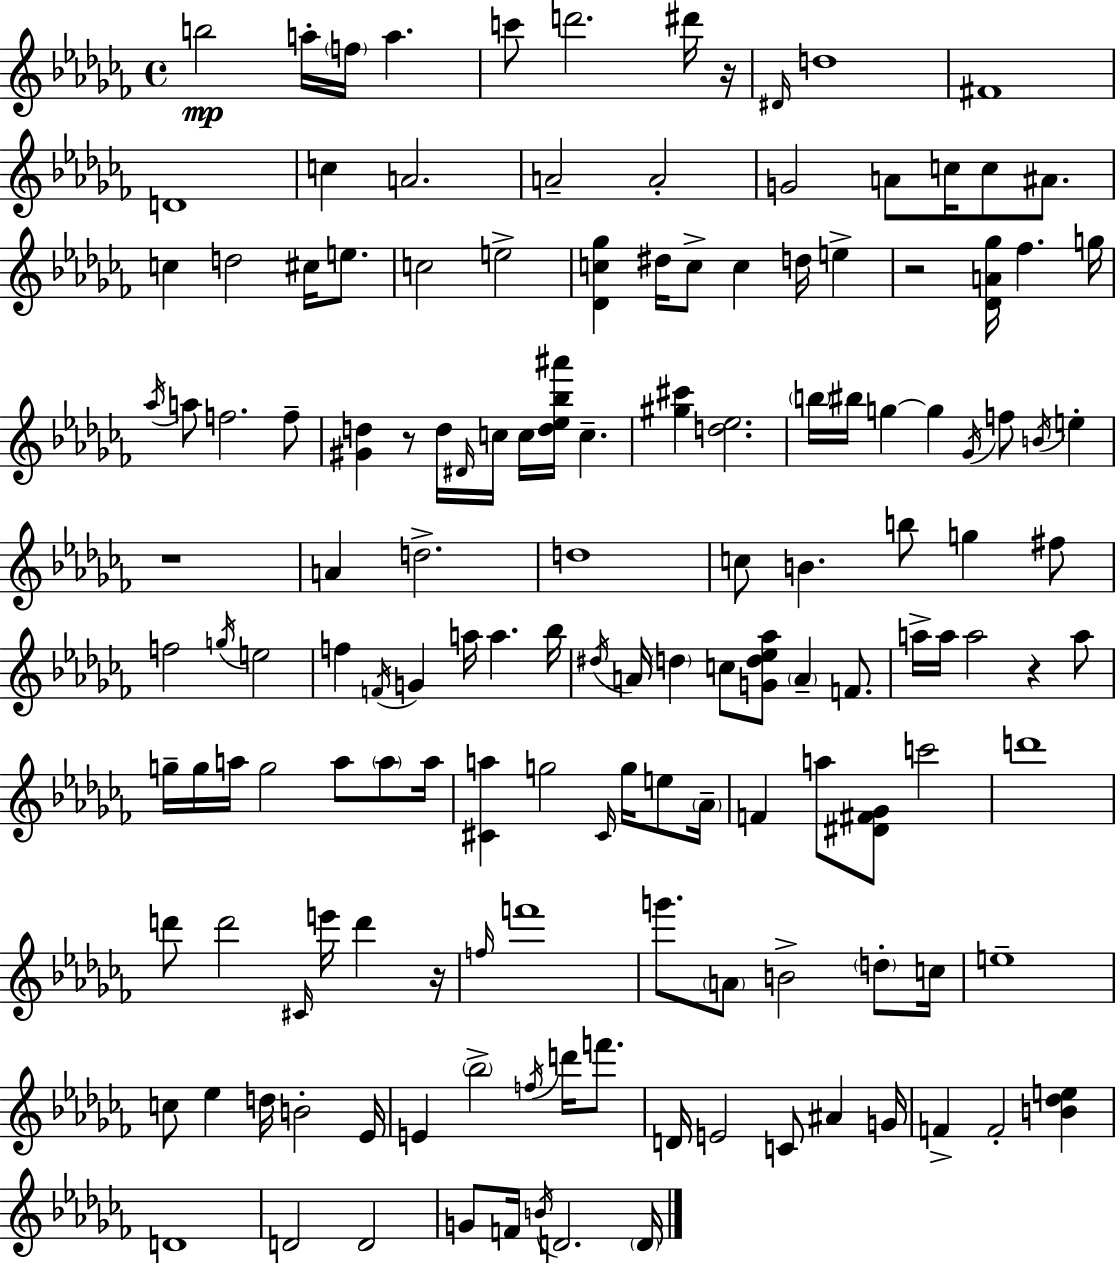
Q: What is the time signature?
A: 4/4